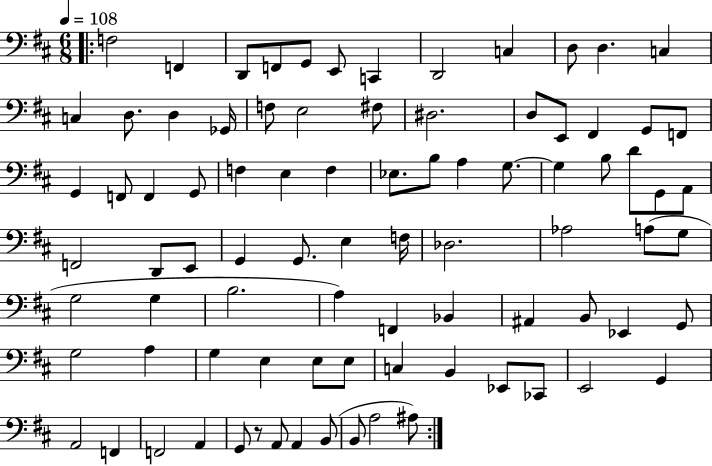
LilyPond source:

{
  \clef bass
  \numericTimeSignature
  \time 6/8
  \key d \major
  \tempo 4 = 108
  \repeat volta 2 { \bar ".|:" f2 f,4 | d,8 f,8 g,8 e,8 c,4 | d,2 c4 | d8 d4. c4 | \break c4 d8. d4 ges,16 | f8 e2 fis8 | dis2. | d8 e,8 fis,4 g,8 f,8 | \break g,4 f,8 f,4 g,8 | f4 e4 f4 | ees8. b8 a4 g8.~ | g4 b8 d'8 g,8 a,8 | \break f,2 d,8 e,8 | g,4 g,8. e4 f16 | des2. | aes2 a8( g8 | \break g2 g4 | b2. | a4) f,4 bes,4 | ais,4 b,8 ees,4 g,8 | \break g2 a4 | g4 e4 e8 e8 | c4 b,4 ees,8 ces,8 | e,2 g,4 | \break a,2 f,4 | f,2 a,4 | g,8 r8 a,8 a,4 b,8( | b,8 a2 ais8) | \break }
}